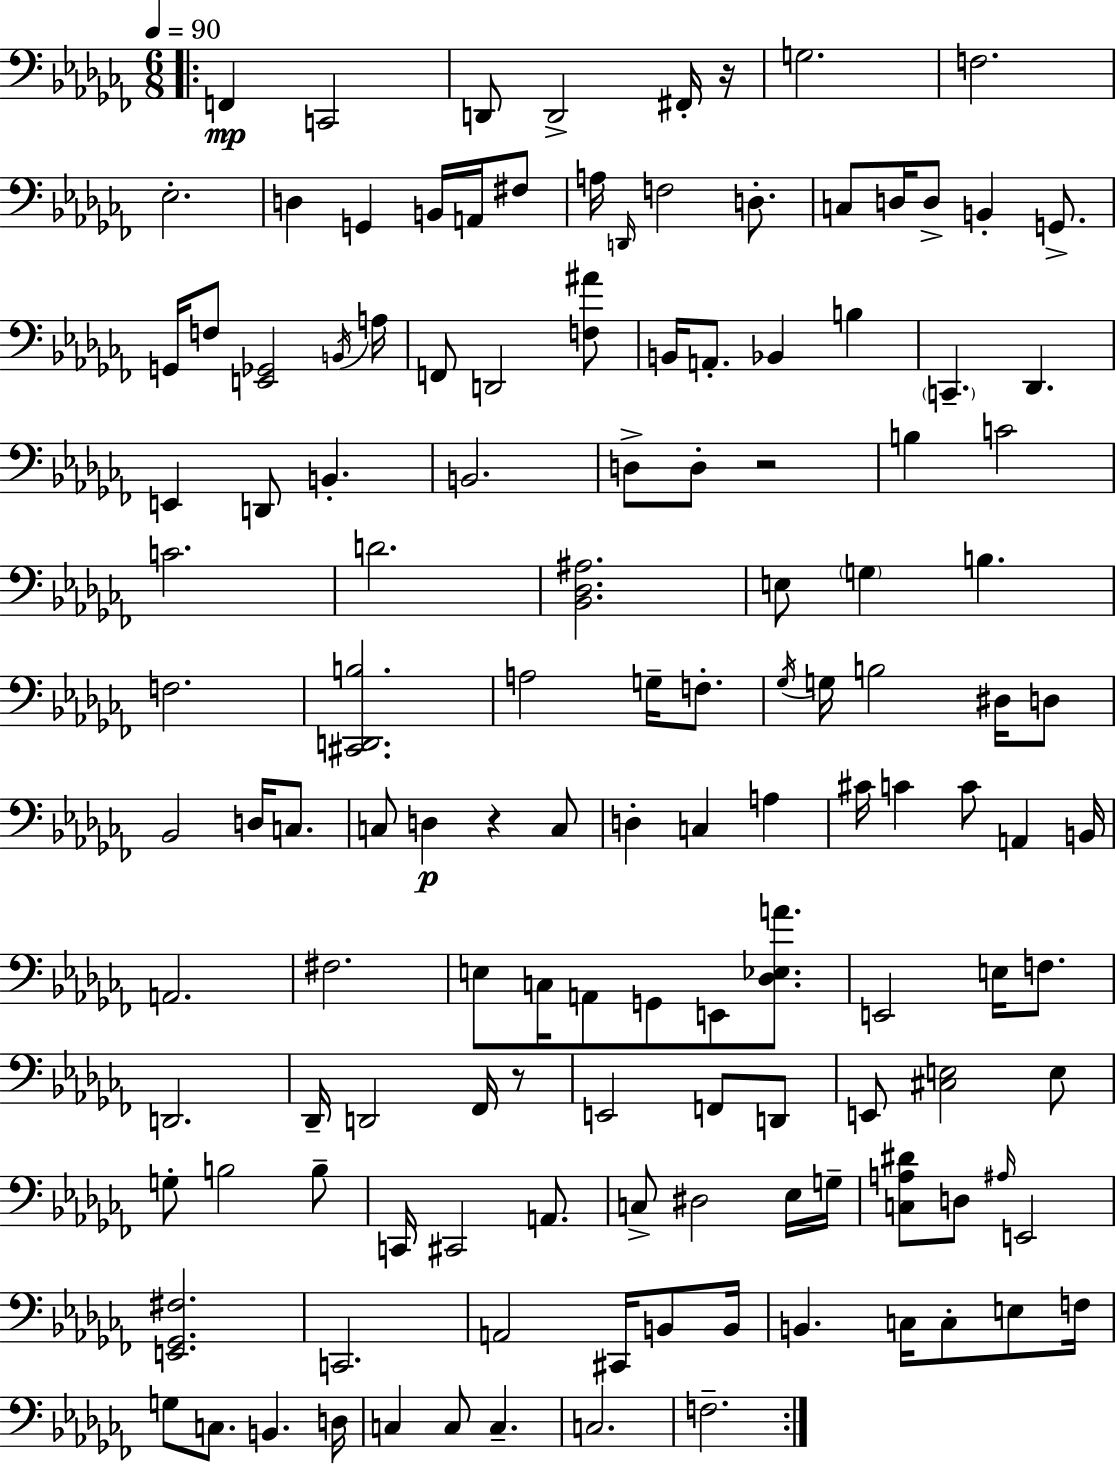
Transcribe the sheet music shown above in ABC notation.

X:1
T:
M:6/8
L:1/8
Q:1/4=90
K:Abm clef=bass
|: !mp!=F,,2 =C,,4 | =D,, !accent!=D,,4 .^F,,/2 z/2 | =G,6 | =F,6 |
.E,6 | =D,2 =G,,2 =B,,/2 =A,,/2 ^F, | =A,/2 {=D,,/2} =F,4 .=D,3/2 | =C, =D,/2 !accent!=D, .=B,,2 !accent!=G,,3/2 |
=G,,/2 =F, [=E,,_G,,]4 {/=B,,/2} =A,/2 | =F,, =D,,4 [=F,^A] | =B,,/2 .=A,,3/2 _B,,2 =B,2 | !tenuto!=C,,3 D,,3 |
=E,,2 =D,, .=B,,3 | =B,,6 | !accent!=D, .=D, z4 | =B,2 =C4 |
=C6 | =D6 | [B,,D,^A,]6 | =E, =G,2 =B,3 |
=F,6 | [^C,,=D,,=B,]6 | =A,4 !tenuto!=G,/2 .=F,3/2 | {/G,/2} =G,/2 =B,4 ^D,/2 =D, |
B,,4 =D,/2 =C,3/2 | =C, !p!=D,2 z2 =C, | .=D,2 =C,2 =A,2 | ^C/2 =C2 =C =A,,2 =B,,/2 |
=A,,6 | ^F,6 | =E, =C,/2 =A,, =G,, =E,, [D,_E,=A]3/2 | =E,,4 =E,/2 =F,3/2 |
=D,,6 | !tenuto!D,,/2 =D,,4 F,,/2 z | =E,,4 =F,, =D,, | =E,, [^C,=E,]4 =E, |
.=G, =B,4 !tenuto!=B, | =C,,/2 ^C,,4 =A,,3/2 | !accent!=C, ^D,4 E,/2 !tenuto!=G,/2 | [=C,=A,^D] =D, {^A,/2} =E,,4 |
[=E,,G,,^F,]6 | =C,,6 | =A,,4 ^C,,/2 =B,, =B,,/2 | =B,,3 =C,/2 .=C, =E, =F,/2 |
=G, =C,3/2 =B,,3 =D,/2 | =C,2 =C, !tenuto!=C,3 | =C,6 | !tenuto!=F,6 :|